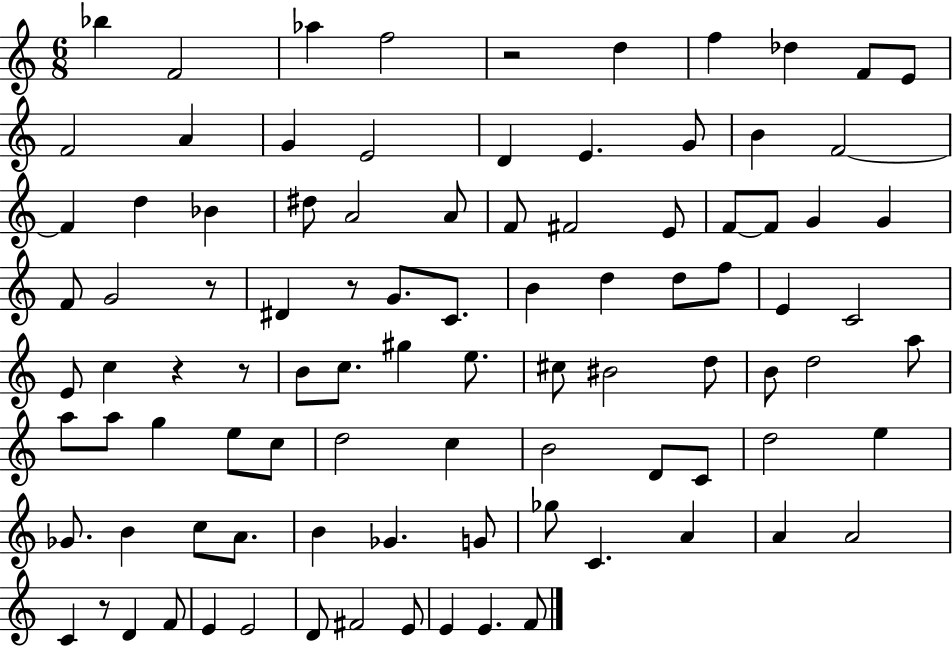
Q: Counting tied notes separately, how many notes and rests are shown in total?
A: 95